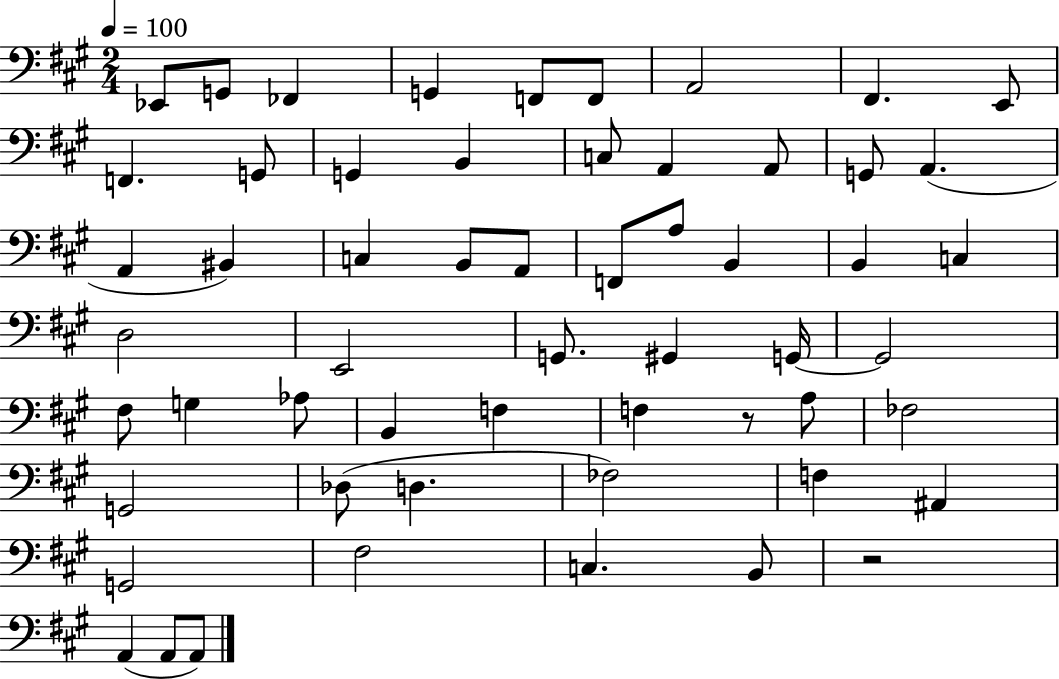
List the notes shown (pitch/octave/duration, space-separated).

Eb2/e G2/e Fb2/q G2/q F2/e F2/e A2/h F#2/q. E2/e F2/q. G2/e G2/q B2/q C3/e A2/q A2/e G2/e A2/q. A2/q B#2/q C3/q B2/e A2/e F2/e A3/e B2/q B2/q C3/q D3/h E2/h G2/e. G#2/q G2/s G2/h F#3/e G3/q Ab3/e B2/q F3/q F3/q R/e A3/e Fb3/h G2/h Db3/e D3/q. Fb3/h F3/q A#2/q G2/h F#3/h C3/q. B2/e R/h A2/q A2/e A2/e